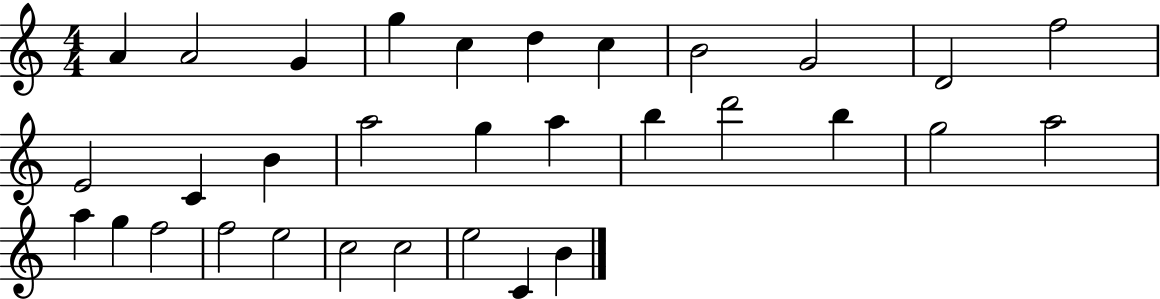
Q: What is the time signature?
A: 4/4